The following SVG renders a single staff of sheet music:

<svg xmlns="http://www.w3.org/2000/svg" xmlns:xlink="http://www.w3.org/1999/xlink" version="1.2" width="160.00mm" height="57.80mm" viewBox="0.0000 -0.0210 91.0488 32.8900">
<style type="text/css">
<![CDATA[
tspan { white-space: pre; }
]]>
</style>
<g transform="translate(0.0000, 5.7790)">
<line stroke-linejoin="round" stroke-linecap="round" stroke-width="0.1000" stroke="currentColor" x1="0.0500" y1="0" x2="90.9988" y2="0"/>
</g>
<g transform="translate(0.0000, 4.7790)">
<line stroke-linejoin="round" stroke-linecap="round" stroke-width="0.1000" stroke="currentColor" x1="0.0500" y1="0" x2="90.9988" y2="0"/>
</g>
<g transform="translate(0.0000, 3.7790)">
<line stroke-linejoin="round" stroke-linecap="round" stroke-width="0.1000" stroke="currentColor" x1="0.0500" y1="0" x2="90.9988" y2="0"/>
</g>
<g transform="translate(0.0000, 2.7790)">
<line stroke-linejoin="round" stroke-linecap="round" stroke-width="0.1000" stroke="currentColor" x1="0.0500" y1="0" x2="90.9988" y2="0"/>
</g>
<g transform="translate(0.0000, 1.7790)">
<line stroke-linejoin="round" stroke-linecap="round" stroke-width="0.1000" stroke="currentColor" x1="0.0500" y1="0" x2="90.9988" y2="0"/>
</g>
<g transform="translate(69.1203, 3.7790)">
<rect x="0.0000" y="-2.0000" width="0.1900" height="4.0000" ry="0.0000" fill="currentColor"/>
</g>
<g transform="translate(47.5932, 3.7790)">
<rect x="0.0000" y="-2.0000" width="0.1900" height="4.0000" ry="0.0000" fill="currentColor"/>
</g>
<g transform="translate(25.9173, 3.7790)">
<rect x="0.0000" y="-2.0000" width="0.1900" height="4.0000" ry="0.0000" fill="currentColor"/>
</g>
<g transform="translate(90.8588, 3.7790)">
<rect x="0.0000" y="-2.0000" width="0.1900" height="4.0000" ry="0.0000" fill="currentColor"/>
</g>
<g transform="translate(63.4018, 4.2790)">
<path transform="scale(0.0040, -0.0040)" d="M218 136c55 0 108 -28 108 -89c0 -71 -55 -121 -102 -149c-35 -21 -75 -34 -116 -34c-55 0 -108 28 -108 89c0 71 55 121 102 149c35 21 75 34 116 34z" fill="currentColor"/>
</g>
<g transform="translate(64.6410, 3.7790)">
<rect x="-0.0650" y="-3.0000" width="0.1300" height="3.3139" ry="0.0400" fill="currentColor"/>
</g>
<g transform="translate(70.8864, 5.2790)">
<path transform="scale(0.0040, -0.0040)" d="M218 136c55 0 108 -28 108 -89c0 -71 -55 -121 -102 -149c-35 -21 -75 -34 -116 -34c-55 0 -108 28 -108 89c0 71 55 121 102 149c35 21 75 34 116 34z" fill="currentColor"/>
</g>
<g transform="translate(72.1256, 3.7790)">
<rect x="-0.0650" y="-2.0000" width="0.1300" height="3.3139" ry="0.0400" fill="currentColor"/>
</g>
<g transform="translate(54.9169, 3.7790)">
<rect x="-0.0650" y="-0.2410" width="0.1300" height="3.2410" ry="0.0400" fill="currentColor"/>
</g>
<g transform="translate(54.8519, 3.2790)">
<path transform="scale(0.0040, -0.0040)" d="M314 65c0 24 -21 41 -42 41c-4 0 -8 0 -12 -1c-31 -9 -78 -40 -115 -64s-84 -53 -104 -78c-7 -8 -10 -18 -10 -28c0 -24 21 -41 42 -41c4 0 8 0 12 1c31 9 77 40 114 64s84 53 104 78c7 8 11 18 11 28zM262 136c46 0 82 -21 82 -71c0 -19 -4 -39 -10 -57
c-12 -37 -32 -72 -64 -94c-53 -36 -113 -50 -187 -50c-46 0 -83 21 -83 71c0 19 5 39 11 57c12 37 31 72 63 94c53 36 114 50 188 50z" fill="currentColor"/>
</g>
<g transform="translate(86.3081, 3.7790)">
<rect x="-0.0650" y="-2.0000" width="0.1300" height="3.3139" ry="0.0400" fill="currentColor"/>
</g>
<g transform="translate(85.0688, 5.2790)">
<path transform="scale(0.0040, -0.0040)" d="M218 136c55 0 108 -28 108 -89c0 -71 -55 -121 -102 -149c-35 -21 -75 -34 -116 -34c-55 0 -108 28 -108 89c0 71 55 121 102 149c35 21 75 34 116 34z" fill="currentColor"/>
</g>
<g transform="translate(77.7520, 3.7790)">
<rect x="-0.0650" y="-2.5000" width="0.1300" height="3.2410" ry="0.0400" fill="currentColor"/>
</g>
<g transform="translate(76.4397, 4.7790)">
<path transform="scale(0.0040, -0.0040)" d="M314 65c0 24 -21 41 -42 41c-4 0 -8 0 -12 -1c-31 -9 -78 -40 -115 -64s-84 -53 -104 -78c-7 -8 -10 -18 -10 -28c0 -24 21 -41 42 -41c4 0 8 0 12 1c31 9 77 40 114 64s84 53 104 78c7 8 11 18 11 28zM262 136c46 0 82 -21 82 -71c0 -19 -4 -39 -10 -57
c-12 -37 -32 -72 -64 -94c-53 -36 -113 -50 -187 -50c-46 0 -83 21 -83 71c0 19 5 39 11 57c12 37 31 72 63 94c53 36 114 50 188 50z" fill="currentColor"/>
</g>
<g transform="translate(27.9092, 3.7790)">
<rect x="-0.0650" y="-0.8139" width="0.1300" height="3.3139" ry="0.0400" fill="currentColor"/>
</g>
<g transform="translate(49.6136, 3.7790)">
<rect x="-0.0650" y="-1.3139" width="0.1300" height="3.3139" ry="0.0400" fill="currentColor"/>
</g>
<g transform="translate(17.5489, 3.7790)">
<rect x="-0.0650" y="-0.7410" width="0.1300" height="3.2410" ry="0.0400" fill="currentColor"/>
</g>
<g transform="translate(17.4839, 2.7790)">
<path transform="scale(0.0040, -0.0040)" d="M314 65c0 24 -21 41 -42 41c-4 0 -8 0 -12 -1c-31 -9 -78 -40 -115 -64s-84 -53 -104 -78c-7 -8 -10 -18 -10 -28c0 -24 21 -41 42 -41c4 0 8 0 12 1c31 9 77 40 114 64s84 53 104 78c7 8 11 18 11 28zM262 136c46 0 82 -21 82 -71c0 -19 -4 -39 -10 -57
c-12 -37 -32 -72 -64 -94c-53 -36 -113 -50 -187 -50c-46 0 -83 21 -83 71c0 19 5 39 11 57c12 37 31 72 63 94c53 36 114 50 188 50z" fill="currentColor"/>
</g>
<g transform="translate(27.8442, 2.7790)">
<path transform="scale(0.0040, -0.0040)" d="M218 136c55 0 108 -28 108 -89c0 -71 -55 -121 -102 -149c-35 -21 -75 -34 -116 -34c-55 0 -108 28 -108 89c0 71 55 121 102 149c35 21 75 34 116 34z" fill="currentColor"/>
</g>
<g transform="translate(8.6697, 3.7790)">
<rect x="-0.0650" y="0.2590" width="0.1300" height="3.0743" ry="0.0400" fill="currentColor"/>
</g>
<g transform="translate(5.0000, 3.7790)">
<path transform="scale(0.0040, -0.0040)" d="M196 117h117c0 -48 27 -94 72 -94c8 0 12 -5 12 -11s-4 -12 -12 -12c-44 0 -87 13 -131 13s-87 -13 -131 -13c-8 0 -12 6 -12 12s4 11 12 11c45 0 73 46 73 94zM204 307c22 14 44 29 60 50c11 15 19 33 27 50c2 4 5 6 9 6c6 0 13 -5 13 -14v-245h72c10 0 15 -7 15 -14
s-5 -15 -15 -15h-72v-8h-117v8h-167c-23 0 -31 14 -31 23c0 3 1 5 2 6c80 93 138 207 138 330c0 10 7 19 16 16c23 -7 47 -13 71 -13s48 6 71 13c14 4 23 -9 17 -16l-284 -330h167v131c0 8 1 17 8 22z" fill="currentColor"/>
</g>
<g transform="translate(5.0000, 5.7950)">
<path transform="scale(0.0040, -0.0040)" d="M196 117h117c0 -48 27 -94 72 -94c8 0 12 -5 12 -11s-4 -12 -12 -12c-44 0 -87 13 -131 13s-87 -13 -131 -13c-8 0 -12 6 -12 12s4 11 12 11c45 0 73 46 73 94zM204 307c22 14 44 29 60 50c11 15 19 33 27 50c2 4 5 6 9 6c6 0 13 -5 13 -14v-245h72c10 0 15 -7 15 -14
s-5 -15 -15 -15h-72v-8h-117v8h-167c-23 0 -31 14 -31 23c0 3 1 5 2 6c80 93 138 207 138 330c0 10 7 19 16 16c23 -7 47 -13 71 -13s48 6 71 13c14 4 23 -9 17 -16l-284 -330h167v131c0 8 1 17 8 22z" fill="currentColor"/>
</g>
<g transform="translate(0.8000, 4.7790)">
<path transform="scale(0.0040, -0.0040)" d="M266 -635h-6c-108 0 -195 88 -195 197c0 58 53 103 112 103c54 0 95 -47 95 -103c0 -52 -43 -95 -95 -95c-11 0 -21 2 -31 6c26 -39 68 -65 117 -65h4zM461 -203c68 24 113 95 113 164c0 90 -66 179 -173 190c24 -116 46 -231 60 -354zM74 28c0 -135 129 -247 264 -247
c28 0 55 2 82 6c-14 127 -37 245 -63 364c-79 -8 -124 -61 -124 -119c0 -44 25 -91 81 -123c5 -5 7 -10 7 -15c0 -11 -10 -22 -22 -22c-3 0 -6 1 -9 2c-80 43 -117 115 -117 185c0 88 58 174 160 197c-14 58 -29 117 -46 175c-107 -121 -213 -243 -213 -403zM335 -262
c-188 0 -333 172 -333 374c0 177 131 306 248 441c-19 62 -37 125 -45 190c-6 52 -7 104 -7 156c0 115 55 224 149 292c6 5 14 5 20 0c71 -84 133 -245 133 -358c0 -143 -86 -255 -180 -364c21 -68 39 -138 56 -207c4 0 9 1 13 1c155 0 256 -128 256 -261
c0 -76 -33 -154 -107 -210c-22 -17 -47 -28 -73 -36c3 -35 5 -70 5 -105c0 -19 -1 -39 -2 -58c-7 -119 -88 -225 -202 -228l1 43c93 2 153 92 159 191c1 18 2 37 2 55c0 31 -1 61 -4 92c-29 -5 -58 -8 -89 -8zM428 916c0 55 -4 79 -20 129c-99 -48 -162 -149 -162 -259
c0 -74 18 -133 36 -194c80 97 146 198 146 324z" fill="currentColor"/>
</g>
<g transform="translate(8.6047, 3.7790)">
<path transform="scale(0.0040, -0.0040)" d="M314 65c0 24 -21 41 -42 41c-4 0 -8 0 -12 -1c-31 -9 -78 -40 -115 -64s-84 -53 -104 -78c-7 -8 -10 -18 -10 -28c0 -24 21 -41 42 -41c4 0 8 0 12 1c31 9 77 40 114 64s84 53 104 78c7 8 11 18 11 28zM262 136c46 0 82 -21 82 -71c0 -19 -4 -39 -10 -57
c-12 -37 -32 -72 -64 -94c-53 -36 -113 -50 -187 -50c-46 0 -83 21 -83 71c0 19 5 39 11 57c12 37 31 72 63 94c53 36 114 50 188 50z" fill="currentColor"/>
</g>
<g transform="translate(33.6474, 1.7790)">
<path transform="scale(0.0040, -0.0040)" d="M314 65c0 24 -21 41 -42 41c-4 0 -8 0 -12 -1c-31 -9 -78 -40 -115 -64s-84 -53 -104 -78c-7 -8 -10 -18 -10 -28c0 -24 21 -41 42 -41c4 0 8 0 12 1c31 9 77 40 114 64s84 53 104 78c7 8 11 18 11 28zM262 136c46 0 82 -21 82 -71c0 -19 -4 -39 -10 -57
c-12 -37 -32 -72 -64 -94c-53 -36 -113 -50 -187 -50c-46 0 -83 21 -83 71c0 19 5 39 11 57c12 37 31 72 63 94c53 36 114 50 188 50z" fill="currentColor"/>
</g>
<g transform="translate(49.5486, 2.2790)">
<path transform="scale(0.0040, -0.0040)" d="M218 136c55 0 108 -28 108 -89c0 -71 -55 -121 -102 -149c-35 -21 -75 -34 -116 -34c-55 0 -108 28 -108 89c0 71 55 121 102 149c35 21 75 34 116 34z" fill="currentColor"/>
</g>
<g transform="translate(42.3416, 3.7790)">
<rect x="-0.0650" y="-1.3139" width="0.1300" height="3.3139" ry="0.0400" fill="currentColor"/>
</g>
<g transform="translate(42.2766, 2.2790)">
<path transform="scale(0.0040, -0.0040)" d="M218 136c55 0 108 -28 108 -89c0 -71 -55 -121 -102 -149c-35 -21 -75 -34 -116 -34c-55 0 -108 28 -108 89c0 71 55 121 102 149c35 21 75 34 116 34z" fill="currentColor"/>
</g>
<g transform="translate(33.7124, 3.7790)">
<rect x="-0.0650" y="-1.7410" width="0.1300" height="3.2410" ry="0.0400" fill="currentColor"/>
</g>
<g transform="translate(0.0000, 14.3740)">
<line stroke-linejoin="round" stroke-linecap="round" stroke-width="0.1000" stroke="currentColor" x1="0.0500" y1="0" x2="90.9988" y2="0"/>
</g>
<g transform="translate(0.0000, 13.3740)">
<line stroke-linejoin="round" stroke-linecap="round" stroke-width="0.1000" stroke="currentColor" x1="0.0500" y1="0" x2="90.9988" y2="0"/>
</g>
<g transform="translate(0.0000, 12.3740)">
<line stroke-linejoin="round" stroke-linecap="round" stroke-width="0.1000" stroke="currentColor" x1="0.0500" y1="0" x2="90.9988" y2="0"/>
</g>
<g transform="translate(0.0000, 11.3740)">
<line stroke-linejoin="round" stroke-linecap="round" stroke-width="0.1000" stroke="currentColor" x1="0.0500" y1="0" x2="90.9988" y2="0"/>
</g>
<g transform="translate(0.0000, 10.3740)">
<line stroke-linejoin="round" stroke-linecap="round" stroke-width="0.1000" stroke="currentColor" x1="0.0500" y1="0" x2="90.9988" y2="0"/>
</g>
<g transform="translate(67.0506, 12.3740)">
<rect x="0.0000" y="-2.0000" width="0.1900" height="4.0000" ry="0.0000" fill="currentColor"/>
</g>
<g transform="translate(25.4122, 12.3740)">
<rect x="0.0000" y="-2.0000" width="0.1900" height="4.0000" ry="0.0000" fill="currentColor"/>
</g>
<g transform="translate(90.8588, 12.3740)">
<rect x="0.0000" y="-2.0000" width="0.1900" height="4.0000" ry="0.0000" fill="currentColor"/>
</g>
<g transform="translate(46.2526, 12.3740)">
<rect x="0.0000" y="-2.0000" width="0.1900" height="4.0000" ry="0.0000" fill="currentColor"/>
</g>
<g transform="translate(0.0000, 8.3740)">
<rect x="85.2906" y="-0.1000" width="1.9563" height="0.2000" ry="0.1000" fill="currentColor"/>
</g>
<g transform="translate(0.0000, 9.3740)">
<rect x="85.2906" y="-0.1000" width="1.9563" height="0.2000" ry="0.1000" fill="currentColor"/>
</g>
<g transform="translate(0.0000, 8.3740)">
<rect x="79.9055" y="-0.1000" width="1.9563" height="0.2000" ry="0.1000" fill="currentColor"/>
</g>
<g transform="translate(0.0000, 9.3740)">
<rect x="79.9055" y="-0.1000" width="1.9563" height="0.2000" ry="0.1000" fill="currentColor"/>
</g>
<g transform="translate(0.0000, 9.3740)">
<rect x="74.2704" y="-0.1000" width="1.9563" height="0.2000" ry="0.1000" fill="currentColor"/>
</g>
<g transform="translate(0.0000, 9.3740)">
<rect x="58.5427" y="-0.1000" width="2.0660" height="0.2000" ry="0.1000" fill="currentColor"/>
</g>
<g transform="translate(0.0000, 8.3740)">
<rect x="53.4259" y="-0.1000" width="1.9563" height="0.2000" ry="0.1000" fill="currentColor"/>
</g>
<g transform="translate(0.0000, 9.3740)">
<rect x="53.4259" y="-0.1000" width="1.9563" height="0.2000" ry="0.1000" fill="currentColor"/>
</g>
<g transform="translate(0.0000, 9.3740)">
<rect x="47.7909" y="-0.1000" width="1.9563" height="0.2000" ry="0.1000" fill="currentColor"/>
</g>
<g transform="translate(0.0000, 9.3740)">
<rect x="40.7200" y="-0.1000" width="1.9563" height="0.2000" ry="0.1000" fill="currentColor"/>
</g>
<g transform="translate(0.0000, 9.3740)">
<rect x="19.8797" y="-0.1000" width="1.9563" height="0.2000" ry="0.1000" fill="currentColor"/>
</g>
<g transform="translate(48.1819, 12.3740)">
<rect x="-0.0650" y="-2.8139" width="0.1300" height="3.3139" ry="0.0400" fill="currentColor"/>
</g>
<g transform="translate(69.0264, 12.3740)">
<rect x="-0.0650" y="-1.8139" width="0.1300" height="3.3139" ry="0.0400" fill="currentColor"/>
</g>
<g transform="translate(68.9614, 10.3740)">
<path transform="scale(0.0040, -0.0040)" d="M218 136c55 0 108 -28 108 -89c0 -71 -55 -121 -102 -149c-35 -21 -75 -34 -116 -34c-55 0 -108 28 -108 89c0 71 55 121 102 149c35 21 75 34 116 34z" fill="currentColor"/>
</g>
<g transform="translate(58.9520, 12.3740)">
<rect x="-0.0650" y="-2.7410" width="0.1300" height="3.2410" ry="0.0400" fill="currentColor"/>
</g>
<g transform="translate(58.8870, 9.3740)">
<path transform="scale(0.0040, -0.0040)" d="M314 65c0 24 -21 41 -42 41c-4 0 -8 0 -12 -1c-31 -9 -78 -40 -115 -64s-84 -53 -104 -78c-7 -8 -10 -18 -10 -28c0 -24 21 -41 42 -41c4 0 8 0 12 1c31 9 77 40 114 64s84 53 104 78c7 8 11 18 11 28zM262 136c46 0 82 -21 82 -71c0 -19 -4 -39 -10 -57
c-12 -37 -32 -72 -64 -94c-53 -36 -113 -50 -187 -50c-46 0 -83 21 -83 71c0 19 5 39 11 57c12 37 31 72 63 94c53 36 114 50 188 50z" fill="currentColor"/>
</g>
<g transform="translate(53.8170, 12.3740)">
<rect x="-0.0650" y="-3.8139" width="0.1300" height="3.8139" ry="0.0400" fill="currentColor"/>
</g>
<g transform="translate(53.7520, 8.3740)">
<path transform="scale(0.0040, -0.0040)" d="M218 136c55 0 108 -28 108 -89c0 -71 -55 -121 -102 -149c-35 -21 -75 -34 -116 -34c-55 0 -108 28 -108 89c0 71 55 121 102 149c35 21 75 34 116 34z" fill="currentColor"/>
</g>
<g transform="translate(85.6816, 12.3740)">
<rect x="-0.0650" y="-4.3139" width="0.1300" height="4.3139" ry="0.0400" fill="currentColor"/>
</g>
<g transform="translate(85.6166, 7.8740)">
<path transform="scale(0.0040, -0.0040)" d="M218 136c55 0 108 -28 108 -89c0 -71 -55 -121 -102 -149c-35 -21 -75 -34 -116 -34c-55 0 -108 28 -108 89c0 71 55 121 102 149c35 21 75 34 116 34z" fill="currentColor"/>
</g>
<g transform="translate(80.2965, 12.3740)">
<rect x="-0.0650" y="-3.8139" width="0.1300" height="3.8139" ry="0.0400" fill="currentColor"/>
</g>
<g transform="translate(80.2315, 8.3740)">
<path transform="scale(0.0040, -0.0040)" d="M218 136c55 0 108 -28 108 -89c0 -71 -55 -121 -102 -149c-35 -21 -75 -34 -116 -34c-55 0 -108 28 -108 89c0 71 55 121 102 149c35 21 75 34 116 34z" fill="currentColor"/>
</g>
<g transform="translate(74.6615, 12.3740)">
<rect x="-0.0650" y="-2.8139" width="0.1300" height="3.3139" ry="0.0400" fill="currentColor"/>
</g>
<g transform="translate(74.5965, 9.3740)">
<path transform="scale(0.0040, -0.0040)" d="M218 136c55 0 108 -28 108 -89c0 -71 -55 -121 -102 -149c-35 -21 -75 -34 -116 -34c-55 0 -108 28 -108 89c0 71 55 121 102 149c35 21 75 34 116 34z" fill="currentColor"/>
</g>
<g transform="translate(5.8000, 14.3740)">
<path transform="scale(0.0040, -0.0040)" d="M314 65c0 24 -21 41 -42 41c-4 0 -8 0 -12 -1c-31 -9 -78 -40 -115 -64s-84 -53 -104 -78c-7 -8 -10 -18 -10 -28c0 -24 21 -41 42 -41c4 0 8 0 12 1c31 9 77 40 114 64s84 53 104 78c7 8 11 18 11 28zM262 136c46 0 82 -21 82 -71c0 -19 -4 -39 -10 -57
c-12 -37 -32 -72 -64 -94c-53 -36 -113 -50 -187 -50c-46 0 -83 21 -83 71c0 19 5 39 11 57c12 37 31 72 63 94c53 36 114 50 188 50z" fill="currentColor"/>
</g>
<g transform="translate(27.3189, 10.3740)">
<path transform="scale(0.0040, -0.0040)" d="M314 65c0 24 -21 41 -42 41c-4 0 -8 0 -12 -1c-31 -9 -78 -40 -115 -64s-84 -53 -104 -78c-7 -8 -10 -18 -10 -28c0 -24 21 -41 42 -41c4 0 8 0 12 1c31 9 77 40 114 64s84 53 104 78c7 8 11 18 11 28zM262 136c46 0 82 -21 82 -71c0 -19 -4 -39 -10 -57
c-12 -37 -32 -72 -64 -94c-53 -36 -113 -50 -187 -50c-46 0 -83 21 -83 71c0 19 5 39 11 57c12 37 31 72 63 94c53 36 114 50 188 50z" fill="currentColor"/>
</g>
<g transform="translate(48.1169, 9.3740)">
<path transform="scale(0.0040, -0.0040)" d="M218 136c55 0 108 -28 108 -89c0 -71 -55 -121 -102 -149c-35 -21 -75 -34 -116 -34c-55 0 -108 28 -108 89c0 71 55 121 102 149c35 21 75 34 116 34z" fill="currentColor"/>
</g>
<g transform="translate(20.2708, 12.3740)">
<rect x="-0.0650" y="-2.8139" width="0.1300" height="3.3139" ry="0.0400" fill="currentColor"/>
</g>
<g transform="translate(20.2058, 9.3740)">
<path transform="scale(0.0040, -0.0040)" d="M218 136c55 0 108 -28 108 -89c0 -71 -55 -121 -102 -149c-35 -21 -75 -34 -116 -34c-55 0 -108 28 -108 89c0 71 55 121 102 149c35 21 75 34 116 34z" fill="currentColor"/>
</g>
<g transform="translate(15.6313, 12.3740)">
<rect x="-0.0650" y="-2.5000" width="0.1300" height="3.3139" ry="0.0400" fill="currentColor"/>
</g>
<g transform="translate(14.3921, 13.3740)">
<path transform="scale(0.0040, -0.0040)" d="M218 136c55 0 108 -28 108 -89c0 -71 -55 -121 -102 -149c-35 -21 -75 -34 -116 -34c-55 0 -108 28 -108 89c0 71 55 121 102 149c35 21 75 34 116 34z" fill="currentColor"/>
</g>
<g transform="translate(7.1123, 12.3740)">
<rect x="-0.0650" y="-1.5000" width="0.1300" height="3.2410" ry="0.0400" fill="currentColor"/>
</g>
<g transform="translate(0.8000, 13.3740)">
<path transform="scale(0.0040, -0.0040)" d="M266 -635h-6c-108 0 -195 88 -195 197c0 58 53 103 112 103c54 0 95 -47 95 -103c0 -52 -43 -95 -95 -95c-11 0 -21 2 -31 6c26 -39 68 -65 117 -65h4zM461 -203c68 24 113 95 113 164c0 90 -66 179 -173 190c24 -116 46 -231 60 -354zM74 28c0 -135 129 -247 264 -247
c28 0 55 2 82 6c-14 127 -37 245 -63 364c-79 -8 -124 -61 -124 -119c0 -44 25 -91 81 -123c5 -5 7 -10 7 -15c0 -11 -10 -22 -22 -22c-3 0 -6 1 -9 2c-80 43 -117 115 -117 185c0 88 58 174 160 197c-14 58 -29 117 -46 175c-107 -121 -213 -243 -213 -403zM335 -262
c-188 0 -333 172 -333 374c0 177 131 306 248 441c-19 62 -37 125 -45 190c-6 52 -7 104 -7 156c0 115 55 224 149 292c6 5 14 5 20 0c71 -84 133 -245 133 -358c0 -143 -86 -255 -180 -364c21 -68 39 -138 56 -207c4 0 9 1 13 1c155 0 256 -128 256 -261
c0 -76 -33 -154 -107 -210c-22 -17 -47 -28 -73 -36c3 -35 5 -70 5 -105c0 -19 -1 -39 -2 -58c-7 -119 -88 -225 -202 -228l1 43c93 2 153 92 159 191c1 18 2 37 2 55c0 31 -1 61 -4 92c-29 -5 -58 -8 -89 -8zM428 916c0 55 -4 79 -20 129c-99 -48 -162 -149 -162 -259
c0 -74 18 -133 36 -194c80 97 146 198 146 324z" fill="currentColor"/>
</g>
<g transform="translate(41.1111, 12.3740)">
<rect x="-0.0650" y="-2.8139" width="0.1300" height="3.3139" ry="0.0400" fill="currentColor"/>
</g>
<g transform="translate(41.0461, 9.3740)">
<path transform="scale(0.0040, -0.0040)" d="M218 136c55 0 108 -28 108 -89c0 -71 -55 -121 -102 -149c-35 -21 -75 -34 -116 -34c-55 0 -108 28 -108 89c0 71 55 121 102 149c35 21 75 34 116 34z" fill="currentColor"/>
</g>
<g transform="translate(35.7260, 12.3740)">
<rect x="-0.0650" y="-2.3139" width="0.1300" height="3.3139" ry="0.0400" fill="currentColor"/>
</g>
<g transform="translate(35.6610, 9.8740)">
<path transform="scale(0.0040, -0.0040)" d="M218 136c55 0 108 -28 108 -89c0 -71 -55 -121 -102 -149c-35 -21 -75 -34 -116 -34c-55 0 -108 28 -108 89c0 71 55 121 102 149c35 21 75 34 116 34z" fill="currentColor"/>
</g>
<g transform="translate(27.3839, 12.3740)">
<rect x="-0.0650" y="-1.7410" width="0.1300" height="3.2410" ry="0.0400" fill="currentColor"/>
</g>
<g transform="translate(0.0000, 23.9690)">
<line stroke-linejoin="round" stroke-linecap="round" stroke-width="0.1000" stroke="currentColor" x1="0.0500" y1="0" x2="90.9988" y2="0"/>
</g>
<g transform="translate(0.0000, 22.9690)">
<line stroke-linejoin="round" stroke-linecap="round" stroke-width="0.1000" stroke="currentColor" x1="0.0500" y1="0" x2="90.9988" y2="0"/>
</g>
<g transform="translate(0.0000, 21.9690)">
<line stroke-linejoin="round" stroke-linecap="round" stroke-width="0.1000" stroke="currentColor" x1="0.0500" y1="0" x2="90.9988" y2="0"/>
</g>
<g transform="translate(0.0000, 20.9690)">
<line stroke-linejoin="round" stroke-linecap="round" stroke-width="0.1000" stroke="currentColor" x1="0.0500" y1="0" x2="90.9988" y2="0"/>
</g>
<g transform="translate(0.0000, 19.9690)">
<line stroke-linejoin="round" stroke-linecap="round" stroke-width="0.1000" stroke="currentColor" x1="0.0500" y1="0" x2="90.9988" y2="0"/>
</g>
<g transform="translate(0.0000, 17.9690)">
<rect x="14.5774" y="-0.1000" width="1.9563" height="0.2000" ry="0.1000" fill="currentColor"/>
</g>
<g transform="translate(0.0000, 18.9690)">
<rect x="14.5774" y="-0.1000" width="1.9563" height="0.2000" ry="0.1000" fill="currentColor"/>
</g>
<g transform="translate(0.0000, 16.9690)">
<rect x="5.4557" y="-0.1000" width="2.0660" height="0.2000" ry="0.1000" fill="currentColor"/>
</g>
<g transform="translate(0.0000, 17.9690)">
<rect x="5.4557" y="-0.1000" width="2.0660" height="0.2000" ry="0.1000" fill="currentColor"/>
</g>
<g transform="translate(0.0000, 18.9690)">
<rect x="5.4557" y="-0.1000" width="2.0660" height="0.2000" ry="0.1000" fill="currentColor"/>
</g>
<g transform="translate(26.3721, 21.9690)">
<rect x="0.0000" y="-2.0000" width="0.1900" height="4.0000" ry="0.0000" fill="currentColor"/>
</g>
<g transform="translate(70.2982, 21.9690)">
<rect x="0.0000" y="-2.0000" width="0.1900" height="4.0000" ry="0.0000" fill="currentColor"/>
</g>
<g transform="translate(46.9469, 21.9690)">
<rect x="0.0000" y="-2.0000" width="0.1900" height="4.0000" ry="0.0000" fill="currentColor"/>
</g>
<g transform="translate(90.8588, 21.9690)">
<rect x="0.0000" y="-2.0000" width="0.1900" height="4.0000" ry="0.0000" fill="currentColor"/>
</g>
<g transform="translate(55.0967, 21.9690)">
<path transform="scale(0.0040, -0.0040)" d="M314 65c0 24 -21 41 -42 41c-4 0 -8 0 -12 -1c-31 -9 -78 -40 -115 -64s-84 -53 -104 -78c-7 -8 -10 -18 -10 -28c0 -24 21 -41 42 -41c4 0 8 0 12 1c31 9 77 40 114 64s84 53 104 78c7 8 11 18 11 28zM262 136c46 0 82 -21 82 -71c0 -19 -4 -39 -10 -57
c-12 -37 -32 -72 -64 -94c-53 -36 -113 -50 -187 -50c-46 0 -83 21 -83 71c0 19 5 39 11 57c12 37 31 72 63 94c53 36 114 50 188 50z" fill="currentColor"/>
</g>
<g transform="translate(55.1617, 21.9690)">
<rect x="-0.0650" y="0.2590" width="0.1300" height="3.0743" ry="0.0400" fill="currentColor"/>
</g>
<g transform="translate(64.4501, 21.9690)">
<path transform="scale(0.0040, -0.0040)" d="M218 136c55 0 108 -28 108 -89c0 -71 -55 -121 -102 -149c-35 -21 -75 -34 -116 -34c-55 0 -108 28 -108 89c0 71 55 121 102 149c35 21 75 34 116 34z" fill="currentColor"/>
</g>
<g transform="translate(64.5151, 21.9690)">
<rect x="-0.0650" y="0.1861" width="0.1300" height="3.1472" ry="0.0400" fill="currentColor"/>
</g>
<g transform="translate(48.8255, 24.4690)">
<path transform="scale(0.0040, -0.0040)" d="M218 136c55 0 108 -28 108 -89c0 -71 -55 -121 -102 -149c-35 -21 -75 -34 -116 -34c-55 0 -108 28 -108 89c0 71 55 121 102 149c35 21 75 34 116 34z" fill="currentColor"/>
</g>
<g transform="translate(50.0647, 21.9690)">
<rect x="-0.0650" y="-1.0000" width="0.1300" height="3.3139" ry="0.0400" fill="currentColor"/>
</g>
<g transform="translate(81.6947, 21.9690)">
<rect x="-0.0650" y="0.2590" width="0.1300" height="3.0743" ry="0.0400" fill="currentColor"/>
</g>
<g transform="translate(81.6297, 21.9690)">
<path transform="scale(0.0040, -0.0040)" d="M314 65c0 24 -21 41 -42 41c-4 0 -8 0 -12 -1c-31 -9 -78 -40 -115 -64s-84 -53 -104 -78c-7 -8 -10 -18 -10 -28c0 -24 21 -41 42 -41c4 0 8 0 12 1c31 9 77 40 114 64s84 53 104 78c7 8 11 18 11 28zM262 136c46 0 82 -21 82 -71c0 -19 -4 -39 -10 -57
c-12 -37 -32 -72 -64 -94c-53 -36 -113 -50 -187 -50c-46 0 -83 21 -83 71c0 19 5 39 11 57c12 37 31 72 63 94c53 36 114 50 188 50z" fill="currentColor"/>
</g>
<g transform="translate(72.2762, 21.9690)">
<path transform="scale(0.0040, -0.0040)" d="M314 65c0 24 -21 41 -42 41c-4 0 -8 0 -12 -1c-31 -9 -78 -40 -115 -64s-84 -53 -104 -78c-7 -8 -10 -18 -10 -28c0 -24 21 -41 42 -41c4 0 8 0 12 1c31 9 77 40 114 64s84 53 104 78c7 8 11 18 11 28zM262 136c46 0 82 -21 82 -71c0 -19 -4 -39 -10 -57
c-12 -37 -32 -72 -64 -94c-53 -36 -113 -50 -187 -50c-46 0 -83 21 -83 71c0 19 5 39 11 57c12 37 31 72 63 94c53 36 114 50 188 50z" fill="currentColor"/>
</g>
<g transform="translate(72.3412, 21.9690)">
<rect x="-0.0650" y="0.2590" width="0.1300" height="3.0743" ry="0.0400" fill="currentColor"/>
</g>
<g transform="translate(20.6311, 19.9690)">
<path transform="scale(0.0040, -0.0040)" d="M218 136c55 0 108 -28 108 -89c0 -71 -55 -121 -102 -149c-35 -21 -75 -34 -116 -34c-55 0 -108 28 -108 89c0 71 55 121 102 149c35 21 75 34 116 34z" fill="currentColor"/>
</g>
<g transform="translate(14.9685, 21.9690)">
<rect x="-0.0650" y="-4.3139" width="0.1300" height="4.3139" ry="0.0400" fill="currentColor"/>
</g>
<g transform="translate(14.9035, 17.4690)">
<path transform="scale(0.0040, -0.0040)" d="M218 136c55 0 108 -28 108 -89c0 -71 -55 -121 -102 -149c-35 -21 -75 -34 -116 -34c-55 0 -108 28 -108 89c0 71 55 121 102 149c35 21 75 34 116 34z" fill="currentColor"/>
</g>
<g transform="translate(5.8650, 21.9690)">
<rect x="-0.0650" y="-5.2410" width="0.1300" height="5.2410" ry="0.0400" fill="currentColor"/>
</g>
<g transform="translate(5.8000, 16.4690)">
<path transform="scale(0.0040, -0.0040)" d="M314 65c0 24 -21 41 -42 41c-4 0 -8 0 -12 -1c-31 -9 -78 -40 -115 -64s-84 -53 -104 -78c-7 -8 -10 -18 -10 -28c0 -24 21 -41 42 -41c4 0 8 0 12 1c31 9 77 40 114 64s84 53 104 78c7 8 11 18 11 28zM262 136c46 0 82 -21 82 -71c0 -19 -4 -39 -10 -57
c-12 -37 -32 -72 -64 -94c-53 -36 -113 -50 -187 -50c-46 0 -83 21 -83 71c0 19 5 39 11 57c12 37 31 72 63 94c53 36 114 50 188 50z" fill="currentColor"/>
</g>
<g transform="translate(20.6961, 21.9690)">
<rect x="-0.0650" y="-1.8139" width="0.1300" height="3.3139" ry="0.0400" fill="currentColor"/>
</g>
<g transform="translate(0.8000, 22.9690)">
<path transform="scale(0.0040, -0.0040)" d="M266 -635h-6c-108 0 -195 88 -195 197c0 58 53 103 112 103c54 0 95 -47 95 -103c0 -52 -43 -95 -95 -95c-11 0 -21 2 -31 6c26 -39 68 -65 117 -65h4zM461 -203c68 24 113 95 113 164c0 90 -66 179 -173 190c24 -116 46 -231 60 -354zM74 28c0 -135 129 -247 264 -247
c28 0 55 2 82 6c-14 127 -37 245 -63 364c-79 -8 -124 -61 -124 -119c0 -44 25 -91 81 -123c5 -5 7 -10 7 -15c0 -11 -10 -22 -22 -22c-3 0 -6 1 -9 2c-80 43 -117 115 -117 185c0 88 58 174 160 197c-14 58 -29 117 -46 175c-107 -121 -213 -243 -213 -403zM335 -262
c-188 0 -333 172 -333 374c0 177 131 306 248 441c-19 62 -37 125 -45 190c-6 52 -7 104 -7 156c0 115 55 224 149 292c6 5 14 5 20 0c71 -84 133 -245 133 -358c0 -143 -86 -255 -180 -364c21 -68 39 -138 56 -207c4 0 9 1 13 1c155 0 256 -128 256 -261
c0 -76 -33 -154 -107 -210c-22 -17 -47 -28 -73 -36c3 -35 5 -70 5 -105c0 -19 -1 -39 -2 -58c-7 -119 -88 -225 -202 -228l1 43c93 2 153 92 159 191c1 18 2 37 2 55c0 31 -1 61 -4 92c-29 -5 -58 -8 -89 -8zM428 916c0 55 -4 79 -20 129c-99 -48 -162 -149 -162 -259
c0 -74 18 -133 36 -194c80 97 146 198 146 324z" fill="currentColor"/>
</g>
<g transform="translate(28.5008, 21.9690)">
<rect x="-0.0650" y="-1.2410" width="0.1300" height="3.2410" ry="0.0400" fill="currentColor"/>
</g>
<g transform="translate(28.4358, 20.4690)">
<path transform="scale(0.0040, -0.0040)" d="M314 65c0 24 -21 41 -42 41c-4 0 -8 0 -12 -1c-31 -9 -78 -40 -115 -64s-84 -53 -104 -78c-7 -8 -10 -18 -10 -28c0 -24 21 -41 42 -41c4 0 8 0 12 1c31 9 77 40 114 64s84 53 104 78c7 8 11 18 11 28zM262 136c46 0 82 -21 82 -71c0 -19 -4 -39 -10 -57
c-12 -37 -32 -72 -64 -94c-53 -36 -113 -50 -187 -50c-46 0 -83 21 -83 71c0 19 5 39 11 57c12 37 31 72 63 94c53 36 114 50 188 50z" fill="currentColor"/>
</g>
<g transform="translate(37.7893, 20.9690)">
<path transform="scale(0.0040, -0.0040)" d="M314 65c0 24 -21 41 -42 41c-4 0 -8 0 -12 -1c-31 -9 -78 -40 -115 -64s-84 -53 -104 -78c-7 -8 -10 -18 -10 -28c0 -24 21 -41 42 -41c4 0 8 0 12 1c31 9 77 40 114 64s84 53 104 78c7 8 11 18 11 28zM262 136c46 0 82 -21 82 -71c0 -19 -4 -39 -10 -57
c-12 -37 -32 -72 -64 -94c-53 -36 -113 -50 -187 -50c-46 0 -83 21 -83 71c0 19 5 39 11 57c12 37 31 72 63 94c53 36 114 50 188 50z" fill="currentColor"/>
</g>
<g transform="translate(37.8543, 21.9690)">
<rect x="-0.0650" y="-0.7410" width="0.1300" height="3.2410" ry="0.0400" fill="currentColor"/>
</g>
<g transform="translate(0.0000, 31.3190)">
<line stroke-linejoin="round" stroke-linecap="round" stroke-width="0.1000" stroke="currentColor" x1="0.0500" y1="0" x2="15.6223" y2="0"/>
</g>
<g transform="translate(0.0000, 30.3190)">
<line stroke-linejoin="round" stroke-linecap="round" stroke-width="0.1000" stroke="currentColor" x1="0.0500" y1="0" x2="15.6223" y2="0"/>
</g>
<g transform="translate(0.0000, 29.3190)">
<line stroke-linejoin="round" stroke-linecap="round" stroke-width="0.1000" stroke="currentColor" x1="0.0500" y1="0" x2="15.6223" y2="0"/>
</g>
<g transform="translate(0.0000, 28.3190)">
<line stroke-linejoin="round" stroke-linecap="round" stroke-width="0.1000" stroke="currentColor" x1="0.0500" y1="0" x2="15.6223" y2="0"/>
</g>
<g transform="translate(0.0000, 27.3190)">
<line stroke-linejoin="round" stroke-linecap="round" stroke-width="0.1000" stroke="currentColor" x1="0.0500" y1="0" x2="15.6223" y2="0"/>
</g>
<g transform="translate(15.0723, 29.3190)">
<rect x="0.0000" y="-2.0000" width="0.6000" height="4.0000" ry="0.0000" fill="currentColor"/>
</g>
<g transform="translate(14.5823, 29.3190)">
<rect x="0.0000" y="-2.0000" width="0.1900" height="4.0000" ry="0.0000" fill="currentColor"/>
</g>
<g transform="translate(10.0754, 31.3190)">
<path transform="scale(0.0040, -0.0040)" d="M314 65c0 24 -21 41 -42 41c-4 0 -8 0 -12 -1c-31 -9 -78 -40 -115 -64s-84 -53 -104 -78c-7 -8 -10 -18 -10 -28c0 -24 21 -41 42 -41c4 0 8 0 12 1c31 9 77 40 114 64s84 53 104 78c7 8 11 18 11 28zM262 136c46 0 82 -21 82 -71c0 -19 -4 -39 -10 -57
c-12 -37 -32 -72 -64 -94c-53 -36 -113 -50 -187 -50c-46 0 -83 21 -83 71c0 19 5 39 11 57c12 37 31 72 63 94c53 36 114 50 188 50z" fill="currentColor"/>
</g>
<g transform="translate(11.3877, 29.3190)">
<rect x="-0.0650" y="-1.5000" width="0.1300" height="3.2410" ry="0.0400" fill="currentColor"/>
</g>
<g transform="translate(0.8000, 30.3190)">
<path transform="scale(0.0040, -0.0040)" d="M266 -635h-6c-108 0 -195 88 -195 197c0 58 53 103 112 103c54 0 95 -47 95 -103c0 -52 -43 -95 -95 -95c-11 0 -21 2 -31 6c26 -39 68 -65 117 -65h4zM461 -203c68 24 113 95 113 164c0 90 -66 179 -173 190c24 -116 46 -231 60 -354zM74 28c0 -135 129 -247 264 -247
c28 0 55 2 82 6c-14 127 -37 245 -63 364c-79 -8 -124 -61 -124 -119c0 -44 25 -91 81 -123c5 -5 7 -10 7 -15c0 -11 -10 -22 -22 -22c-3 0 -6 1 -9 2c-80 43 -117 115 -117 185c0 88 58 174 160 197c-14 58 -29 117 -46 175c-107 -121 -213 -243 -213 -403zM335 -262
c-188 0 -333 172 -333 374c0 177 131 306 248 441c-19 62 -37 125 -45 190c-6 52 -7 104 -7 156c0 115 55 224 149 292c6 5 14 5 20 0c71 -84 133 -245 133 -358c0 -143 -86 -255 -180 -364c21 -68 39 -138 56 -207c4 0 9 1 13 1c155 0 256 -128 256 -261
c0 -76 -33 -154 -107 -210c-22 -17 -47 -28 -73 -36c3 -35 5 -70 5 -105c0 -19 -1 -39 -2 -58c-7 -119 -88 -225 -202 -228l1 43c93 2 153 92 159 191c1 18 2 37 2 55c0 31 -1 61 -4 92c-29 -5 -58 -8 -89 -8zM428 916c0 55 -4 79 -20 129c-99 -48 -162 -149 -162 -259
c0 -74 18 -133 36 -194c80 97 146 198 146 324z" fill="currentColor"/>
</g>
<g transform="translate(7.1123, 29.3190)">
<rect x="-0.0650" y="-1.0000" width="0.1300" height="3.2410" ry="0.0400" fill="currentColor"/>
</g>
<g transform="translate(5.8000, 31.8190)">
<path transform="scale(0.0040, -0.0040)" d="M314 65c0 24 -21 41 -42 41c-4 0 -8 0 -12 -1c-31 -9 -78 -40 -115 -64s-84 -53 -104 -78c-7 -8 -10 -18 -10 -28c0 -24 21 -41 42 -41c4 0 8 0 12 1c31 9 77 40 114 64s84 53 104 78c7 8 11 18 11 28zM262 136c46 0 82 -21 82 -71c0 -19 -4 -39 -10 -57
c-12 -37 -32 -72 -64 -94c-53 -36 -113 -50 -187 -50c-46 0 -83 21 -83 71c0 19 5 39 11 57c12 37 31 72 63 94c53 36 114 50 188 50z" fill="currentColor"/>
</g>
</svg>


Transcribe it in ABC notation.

X:1
T:
M:4/4
L:1/8
K:C
B4 d4 | d2 f4 e2 | e2 c4 A2 | F2 G4 F2 |
E4 G2 a2 | f4 g2 a2 | a2 c'2 a4 | f2 a2 c'2 d'2 |
f'4 d'2 f2 | e4 d4 | D2 B4 B2 | B4 B4 |
D4 E4 |]